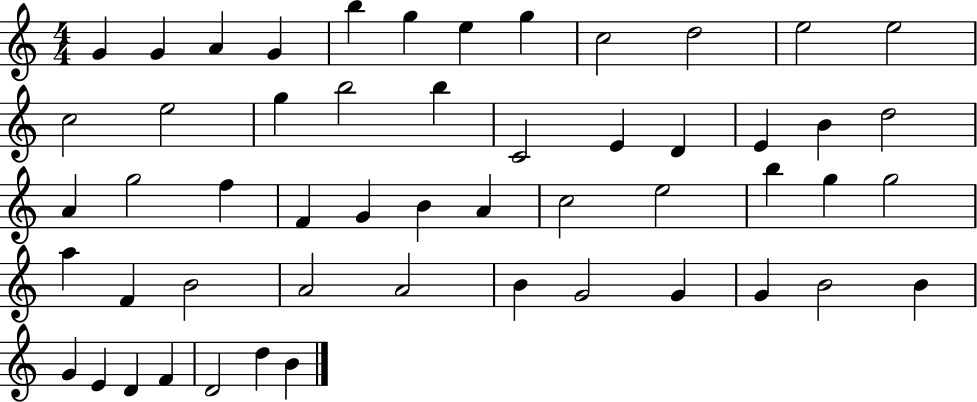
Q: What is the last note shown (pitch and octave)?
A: B4